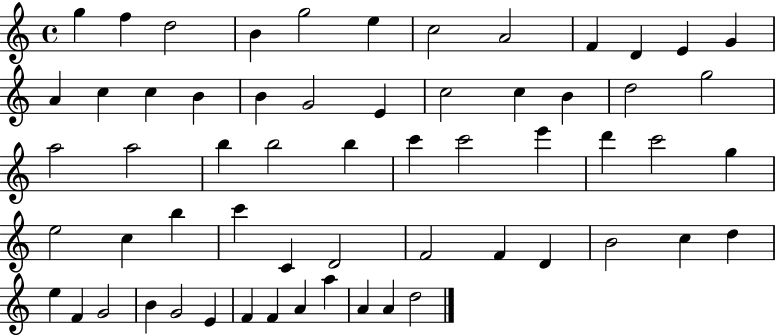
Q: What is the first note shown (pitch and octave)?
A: G5